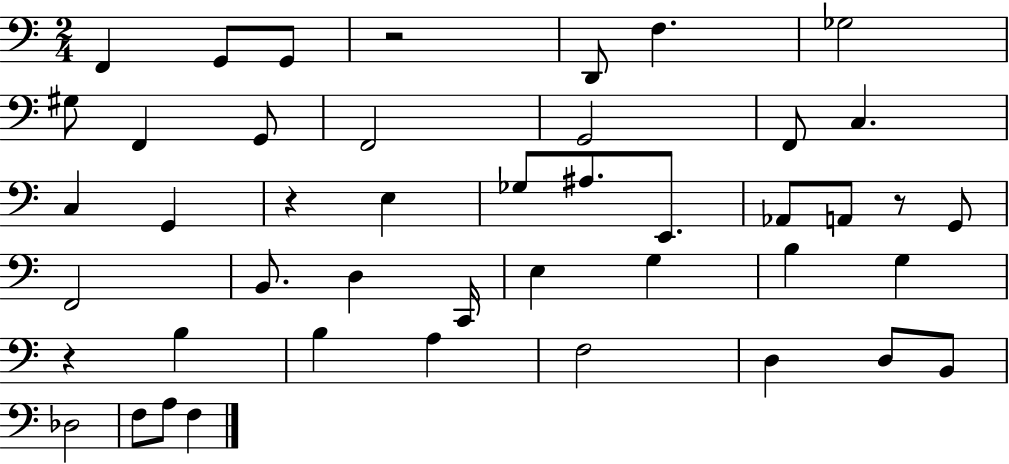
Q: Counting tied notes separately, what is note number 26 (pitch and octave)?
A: C2